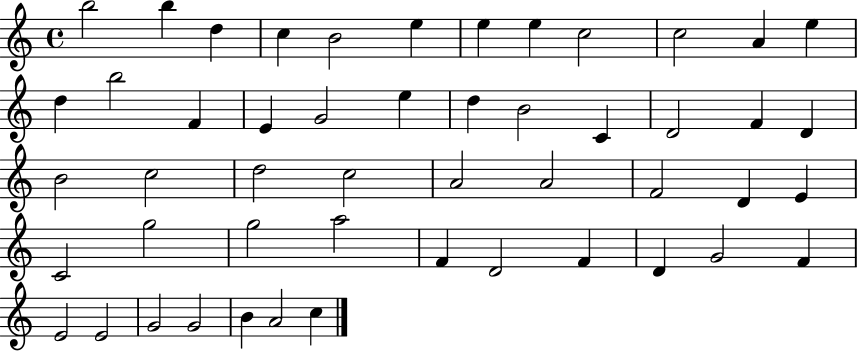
B5/h B5/q D5/q C5/q B4/h E5/q E5/q E5/q C5/h C5/h A4/q E5/q D5/q B5/h F4/q E4/q G4/h E5/q D5/q B4/h C4/q D4/h F4/q D4/q B4/h C5/h D5/h C5/h A4/h A4/h F4/h D4/q E4/q C4/h G5/h G5/h A5/h F4/q D4/h F4/q D4/q G4/h F4/q E4/h E4/h G4/h G4/h B4/q A4/h C5/q